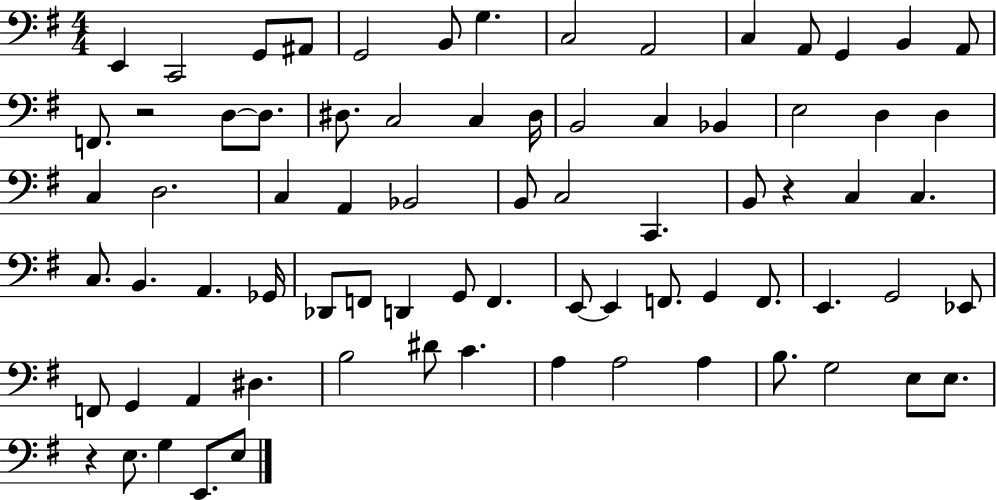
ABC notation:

X:1
T:
M:4/4
L:1/8
K:G clef=bass
E,,2 C,,4 G,, ^A,, | G,,4 B,, G,3 | C,4 A,,4 | C,2 A,, G,,2 B,,2 A,, |
=F,,3/2 z4 D,- D,3/2 | ^D,3/2 C,4 C,2 ^D,/2 | B,,4 C,2 _B,,2 | E,4 D,2 D,2 |
C,2 D,6 | C,2 A,,2 _B,,4 | B,, C,4 C,,3 | B,, z2 C,2 C,3 |
C,3/2 B,,3 A,,3 _G,,/2 | _D,, =F,, =D,,2 G,, =F,,3 | E,,- E,,2 =F,,3/2 G,,2 =F,,3/2 | E,,3 G,,4 _E,, |
=F,, G,,2 A,,2 ^D,3 | B,4 ^D C3 | A,2 A,4 A,2 | B,3/2 G,4 E, E,3/2 |
z2 E,3/2 G,2 E,,3/2 E, |]